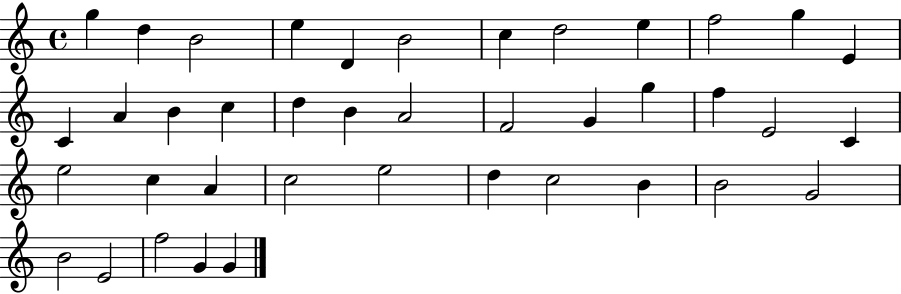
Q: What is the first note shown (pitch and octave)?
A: G5